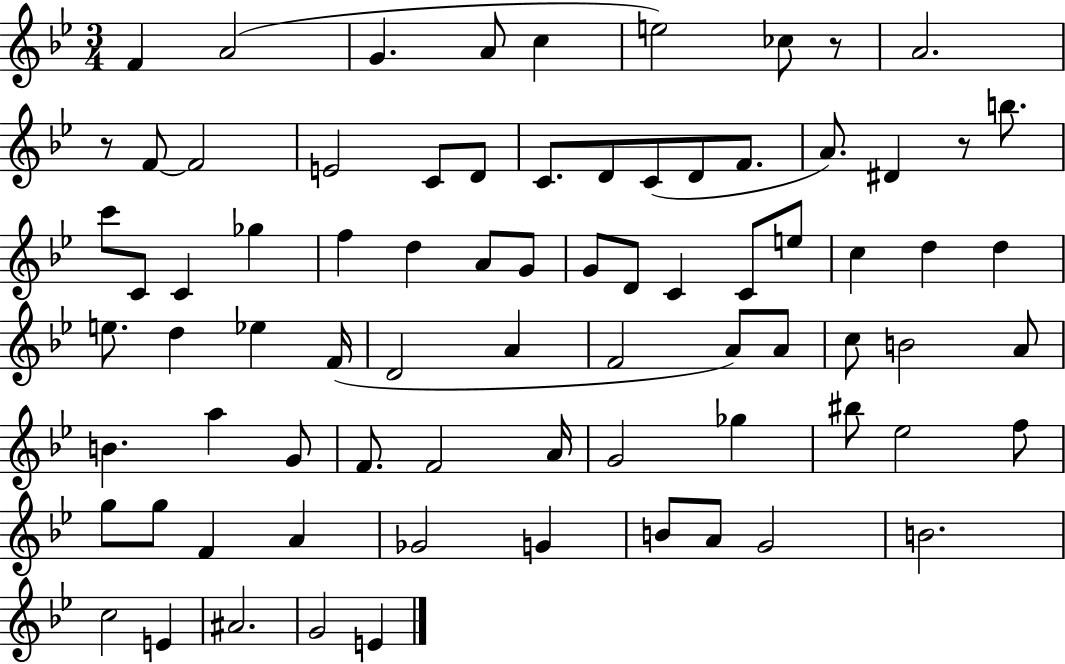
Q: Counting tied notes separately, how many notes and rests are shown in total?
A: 78